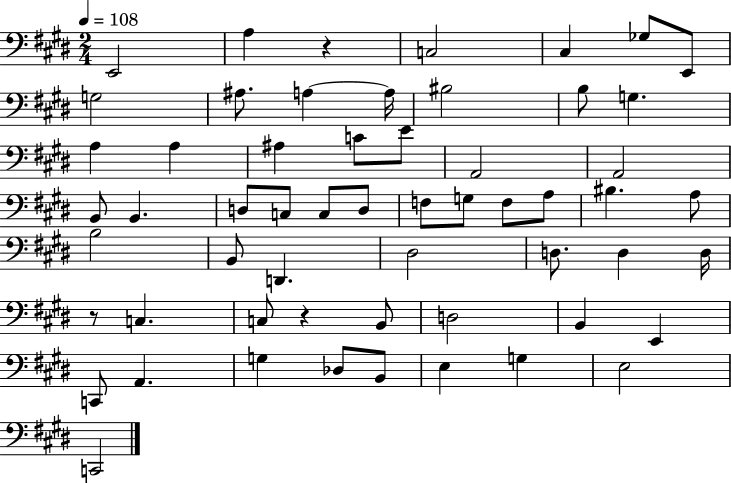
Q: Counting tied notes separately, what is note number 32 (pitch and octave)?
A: A3